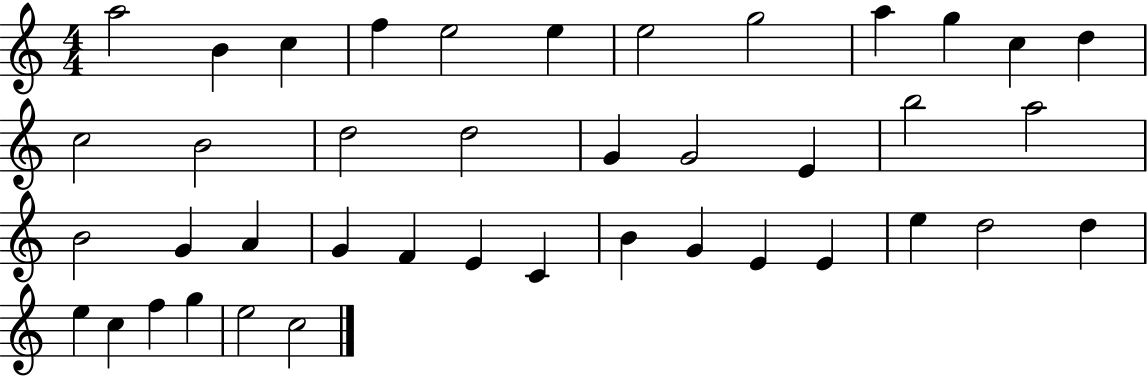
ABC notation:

X:1
T:
M:4/4
L:1/8
K:C
a4 B2 c2 | f2 e4 e2 | e4 g4 | a2 g2 c2 d2 |
c4 B4 | d4 d4 | G2 G4 E2 | b4 a4 |
B4 G2 A2 | G2 F2 E2 C2 | B2 G2 E2 E2 | e2 d4 d2 |
e2 c2 f2 g2 | e4 c4 |]